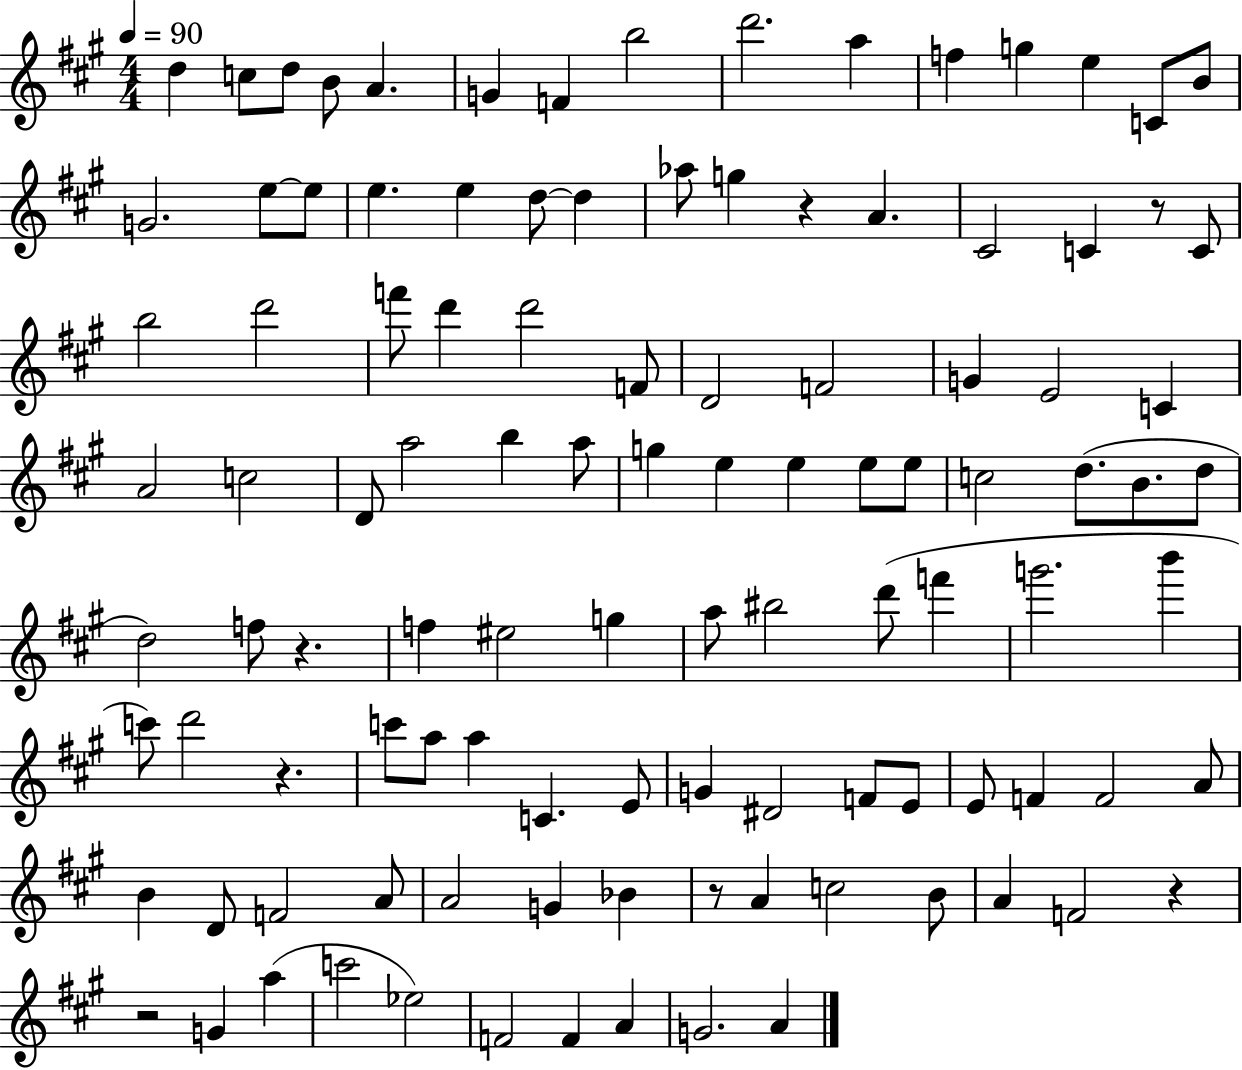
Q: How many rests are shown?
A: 7